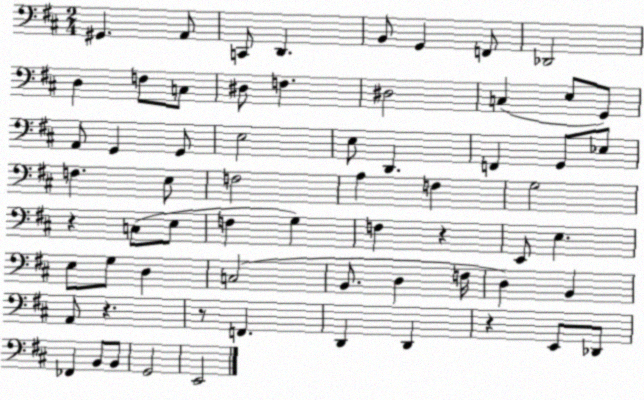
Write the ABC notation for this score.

X:1
T:
M:2/4
L:1/8
K:D clef=bass
^G,,3 A,, | =C,, D,,3 | B,, G,,2 =F,, | _D,,4 |
D,2 =F, =C, | ^D, =F,3 | ^D,4 | (=C,2 E, G,,) |
A,, G,,2 G,, | E,4 | E, D,,3 | =F,,2 G,, _E, |
=F,3 E, | =F,4 | A,2 =F,2 | G,4 |
z2 (=C, E, | =F,2 G,2) | =F,2 z2 | E,, E,3 |
E, G, D,2 | (=C,4 | B,,3/2 D,2 =F,/2 | D,2) B,,2 |
A,, z3 | z =F,,3 | D,,2 D,,2 | z2 E,, _D,, |
_F,,2 B,, B,, | G,,4 | E,,4 |]